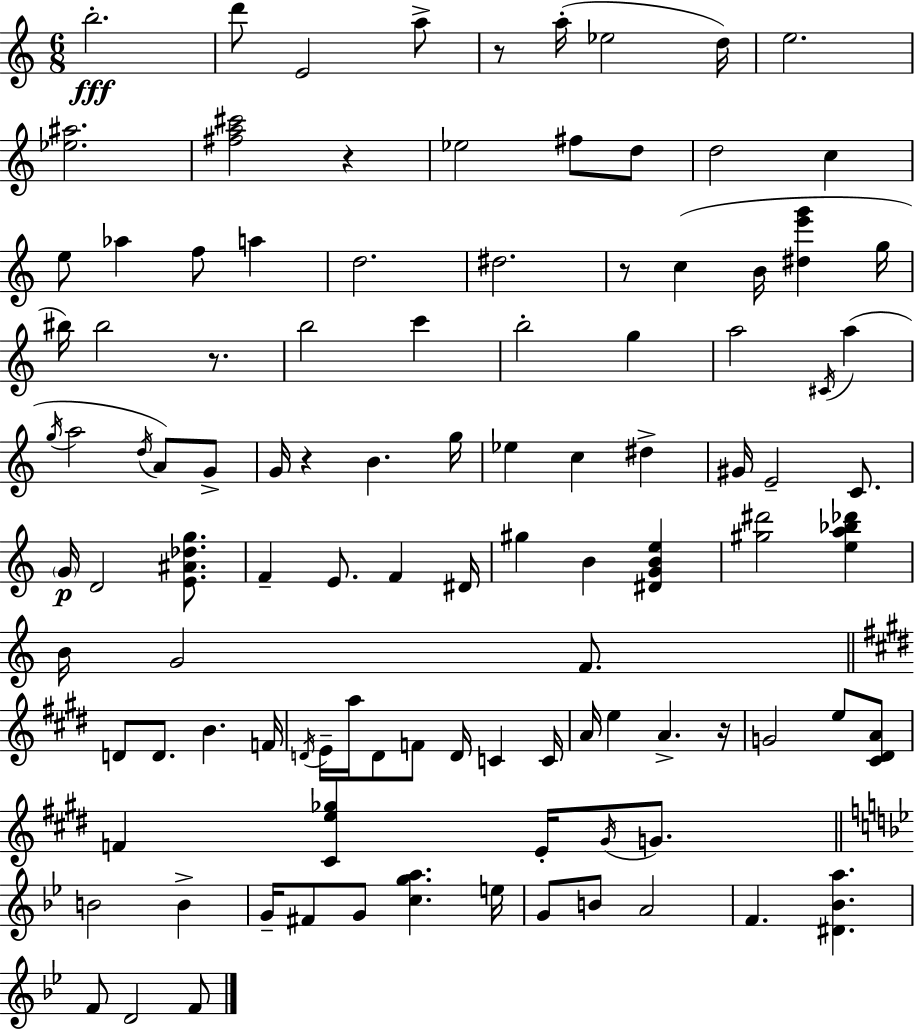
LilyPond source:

{
  \clef treble
  \numericTimeSignature
  \time 6/8
  \key a \minor
  b''2.-.\fff | d'''8 e'2 a''8-> | r8 a''16-.( ees''2 d''16) | e''2. | \break <ees'' ais''>2. | <fis'' a'' cis'''>2 r4 | ees''2 fis''8 d''8 | d''2 c''4 | \break e''8 aes''4 f''8 a''4 | d''2. | dis''2. | r8 c''4( b'16 <dis'' e''' g'''>4 g''16 | \break bis''16) bis''2 r8. | b''2 c'''4 | b''2-. g''4 | a''2 \acciaccatura { cis'16 } a''4( | \break \acciaccatura { g''16 } a''2 \acciaccatura { d''16 }) a'8 g'8-> | g'16 r4 b'4. g''16 | ees''4 c''4 dis''4-> | gis'16 e'2-- c'8. | \break \parenthesize g'16\p d'2 <e' ais' des'' g''>8. | f'4-- e'8. f'4 dis'16 | gis''4 b'4 <dis' g' b' e''>4 | <gis'' dis'''>2 <e'' a'' bes'' des'''>4 | \break b'16 g'2 f'8. | \bar "||" \break \key e \major d'8 d'8. b'4. f'16 | \acciaccatura { d'16 } e'16-- a''16 d'8 f'8 d'16 c'4 c'16 | a'16 e''4 a'4.-> r16 | g'2 e''8 <cis' dis' a'>8 | \break f'4 <cis' e'' ges''>4 e'16-. \acciaccatura { gis'16 } g'8. | \bar "||" \break \key bes \major b'2 b'4-> | g'16-- fis'8 g'8 <c'' g'' a''>4. e''16 | g'8 b'8 a'2 | f'4. <dis' bes' a''>4. | \break f'8 d'2 f'8 | \bar "|."
}